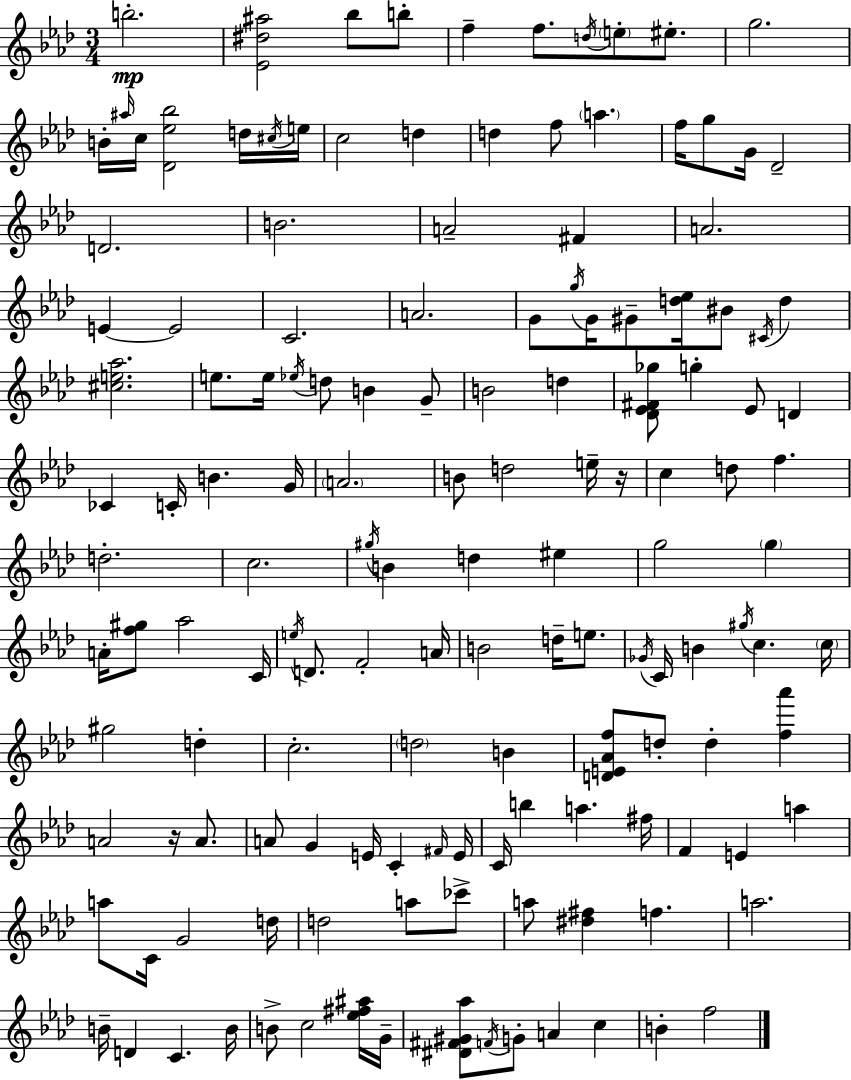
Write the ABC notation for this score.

X:1
T:
M:3/4
L:1/8
K:Fm
!mp!.=b6 | [E^d^a]4 b .=b | !tenuto!f2 f3/2 {/=d/2} .=e .^e3/2 | g6 |
.=B/2 {^a/2} c/2 [De_b]4 =d/2 {/^c/2} =e/2 | c4 =d2 | =d2 f =a3 | f/2 g G/2 !tenuto!D4 |
=D6 | =B6 | !tenuto!=A4 ^F2 | =A6 |
=E2- =E4 | C6 | =A6 | G {/g/2} G/2 !tenuto!^G [=de]/2 ^B {/^C/2} =d2 |
[^c=ea]6 | =e3/2 =e/2 {/_e/2} =d =B2 !tenuto!G | =B4 =d2 | [DE^F_g] .=g2 E =D2 |
_C2 .=C/2 =B3 G/2 | =A6 | =B =d4 !tenuto!=e/2 z/2 | c2 =d f3 |
.=d6 | c6 | {/^g/2} =B2 =d2 ^e2 | g4 g2 |
.=A/2 [f^g] _a4 C/2 | {/=e/2} =D3/2 .F4 =A/2 | =B4 !tenuto!=d/2 =e3/2 | {/_G/2} C/2 =B2 {/^g/2} c3 c/2 |
^g4 .=d2 | .c6 | =d4 =B2 | [=D=EAf] .=d .=d2 [fa']2 |
=A4 z/2 =A3/2 | =A G2 =E/2 .C2 {^F/2} =E/2 | C/2 =b2 =a3 ^f/2 | F2 =E2 =a2 |
=a C/2 G4 =d/2 | =d4 =a !accent!_c' | =a [^d^f]2 =f3 | =a6 |
!tenuto!=B/2 =D2 C3 =B/2 | !accent!=B c4 [e^f^a]/2 !tenuto!G/2 | [^D^F^Ga] {/=F/2} .=G =A2 c2 | .=B2 f4 |]